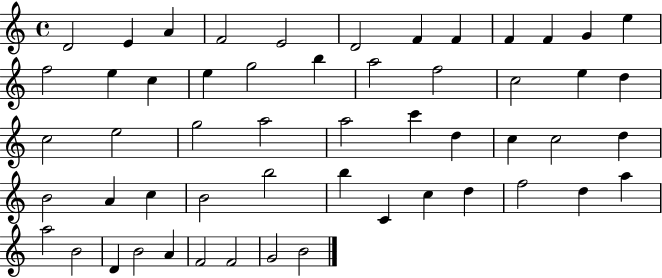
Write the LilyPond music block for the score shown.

{
  \clef treble
  \time 4/4
  \defaultTimeSignature
  \key c \major
  d'2 e'4 a'4 | f'2 e'2 | d'2 f'4 f'4 | f'4 f'4 g'4 e''4 | \break f''2 e''4 c''4 | e''4 g''2 b''4 | a''2 f''2 | c''2 e''4 d''4 | \break c''2 e''2 | g''2 a''2 | a''2 c'''4 d''4 | c''4 c''2 d''4 | \break b'2 a'4 c''4 | b'2 b''2 | b''4 c'4 c''4 d''4 | f''2 d''4 a''4 | \break a''2 b'2 | d'4 b'2 a'4 | f'2 f'2 | g'2 b'2 | \break \bar "|."
}